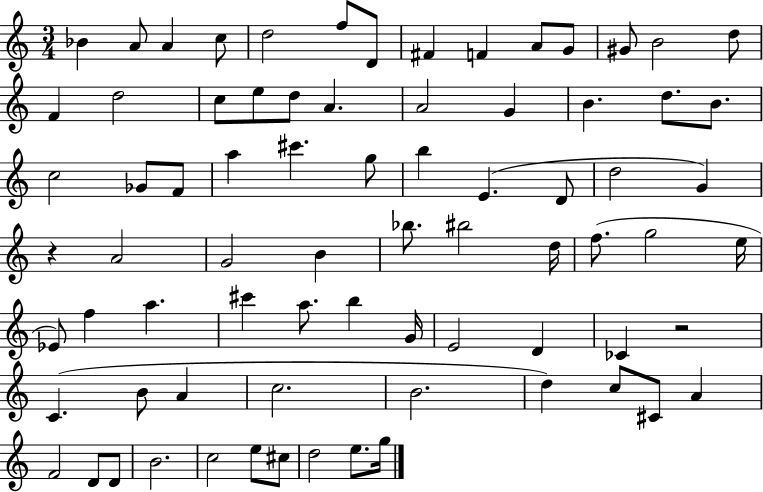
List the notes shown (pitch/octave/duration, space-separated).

Bb4/q A4/e A4/q C5/e D5/h F5/e D4/e F#4/q F4/q A4/e G4/e G#4/e B4/h D5/e F4/q D5/h C5/e E5/e D5/e A4/q. A4/h G4/q B4/q. D5/e. B4/e. C5/h Gb4/e F4/e A5/q C#6/q. G5/e B5/q E4/q. D4/e D5/h G4/q R/q A4/h G4/h B4/q Bb5/e. B#5/h D5/s F5/e. G5/h E5/s Eb4/e F5/q A5/q. C#6/q A5/e. B5/q G4/s E4/h D4/q Cb4/q R/h C4/q. B4/e A4/q C5/h. B4/h. D5/q C5/e C#4/e A4/q F4/h D4/e D4/e B4/h. C5/h E5/e C#5/e D5/h E5/e. G5/s